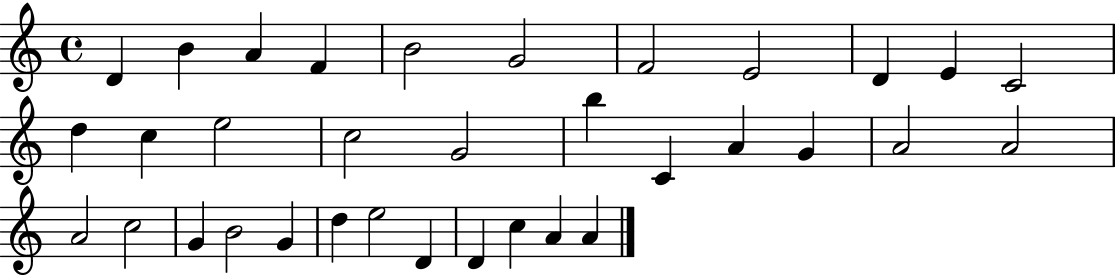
{
  \clef treble
  \time 4/4
  \defaultTimeSignature
  \key c \major
  d'4 b'4 a'4 f'4 | b'2 g'2 | f'2 e'2 | d'4 e'4 c'2 | \break d''4 c''4 e''2 | c''2 g'2 | b''4 c'4 a'4 g'4 | a'2 a'2 | \break a'2 c''2 | g'4 b'2 g'4 | d''4 e''2 d'4 | d'4 c''4 a'4 a'4 | \break \bar "|."
}